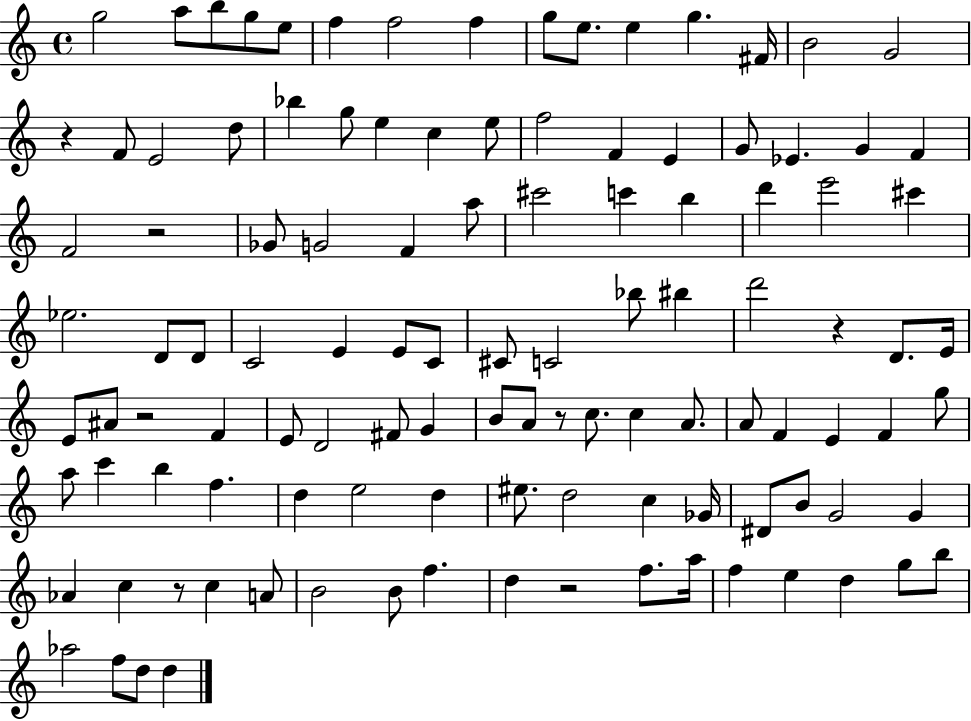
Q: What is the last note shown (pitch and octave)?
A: D5